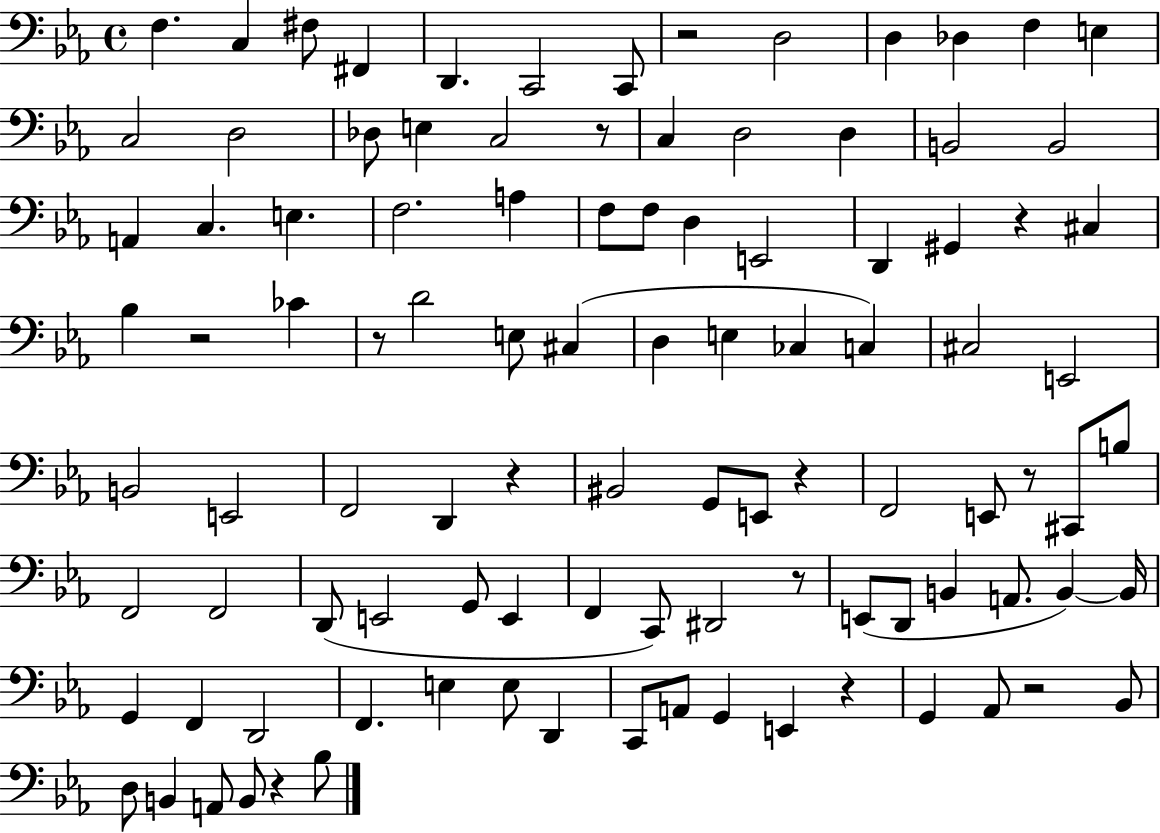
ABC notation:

X:1
T:
M:C
L:1/8
K:Eb clef=bass
F,3 C,2 ^F, ^F,,2 | D,,3 C,,4 C,, | z4 D,4 | D,2 _D,2 F,2 =E,2 |
C,4 D,4 | _D, =E,2 C,4 z | C,2 D,4 D,2 | =B,,4 =B,,4 |
=A,,2 C,3 =E,3 | F,6 =A,2 | F, F, D,2 =E,,4 | D,,2 ^G,,2 z2 ^C,2 |
B,2 z4 _C2 | z D4 =E, (^C,2 | D,2 =E,2 _C,2 =C,2) | ^C,4 =E,,4 |
=B,,4 =E,,4 | F,,4 D,,2 z2 | ^B,,4 G,, =E,, z2 | F,,4 =E,, z ^C,, =B, |
F,,4 F,,4 | (D,, =E,,4 G,, =E,,2 | F,,2 C,,) ^D,,4 z | (=E,, D,, =B,,2 =A,,3/2 =B,,2-) =B,,/2 |
G,,2 F,,2 D,,4 | F,,3 =E,2 =E, D,,2 | C,, =A,, G,,2 =E,,2 z2 | G,,2 A,, z4 B,, |
D, =B,,2 =A,, =B,, z2 _B, |]